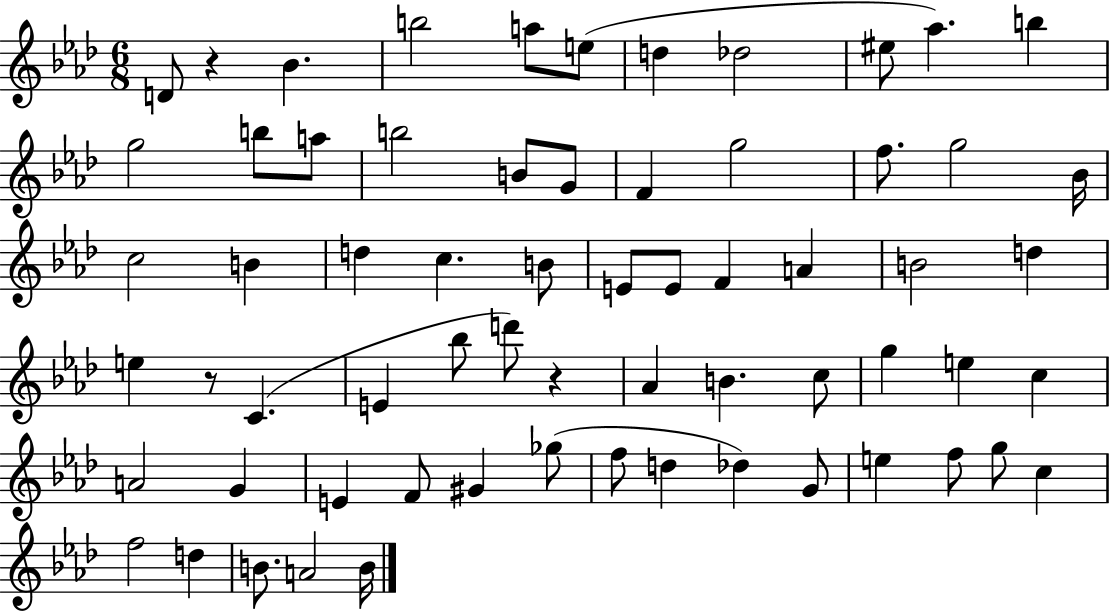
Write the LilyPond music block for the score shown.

{
  \clef treble
  \numericTimeSignature
  \time 6/8
  \key aes \major
  d'8 r4 bes'4. | b''2 a''8 e''8( | d''4 des''2 | eis''8 aes''4.) b''4 | \break g''2 b''8 a''8 | b''2 b'8 g'8 | f'4 g''2 | f''8. g''2 bes'16 | \break c''2 b'4 | d''4 c''4. b'8 | e'8 e'8 f'4 a'4 | b'2 d''4 | \break e''4 r8 c'4.( | e'4 bes''8 d'''8) r4 | aes'4 b'4. c''8 | g''4 e''4 c''4 | \break a'2 g'4 | e'4 f'8 gis'4 ges''8( | f''8 d''4 des''4) g'8 | e''4 f''8 g''8 c''4 | \break f''2 d''4 | b'8. a'2 b'16 | \bar "|."
}